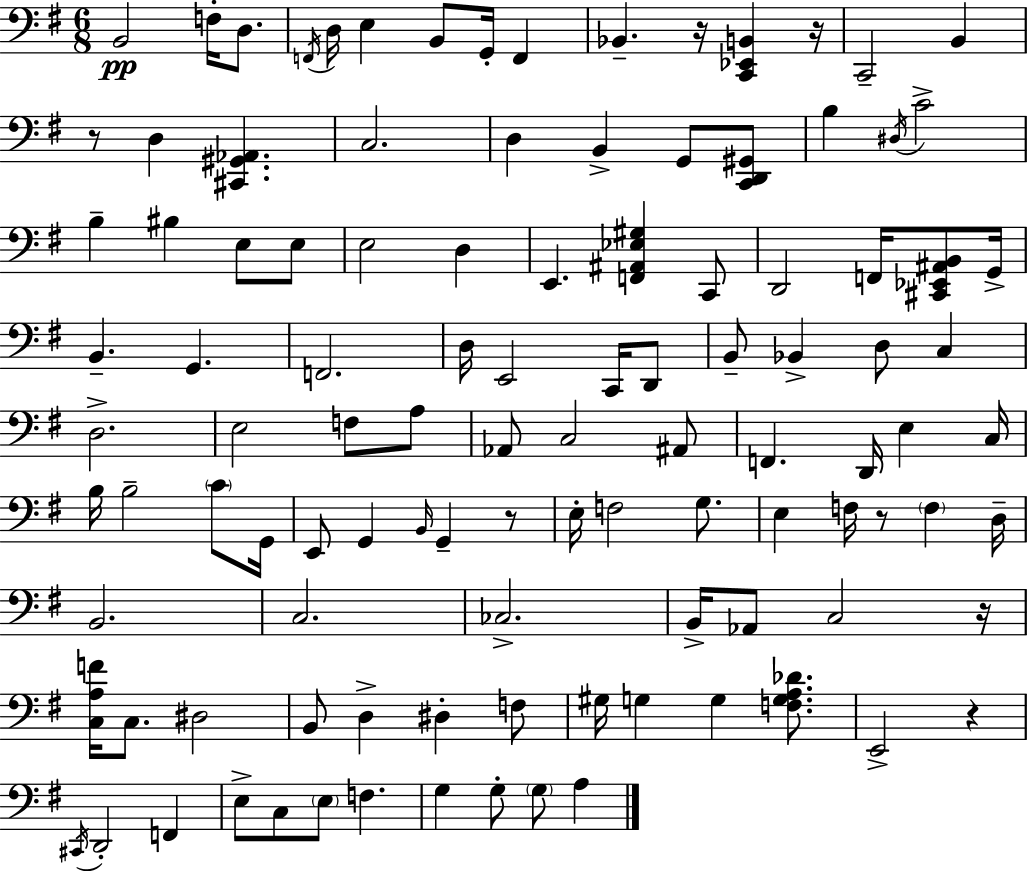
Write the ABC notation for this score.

X:1
T:
M:6/8
L:1/8
K:Em clef=bass
!pp!B,,4 .=F,/2 D,3/2 | {/=F,,/2} D,/2 E,2 B,, .G,,/2 =F,,2 | !tenuto!_B,,3 z/2 [C,,_E,,=B,,]2 z/2 | !tenuto!C,,4 B,,2 |
z D,2 [^C,,^G,,_A,,]3 | C,6 | D,2 !accent!B,,2 G,, [C,,D,,^G,,] | B,2 {/^D,/2} !accent!C4 |
!tenuto!B,2 ^B,2 E, E, | E,4 D,2 | E,,3 [=F,,^A,,_E,^G,]2 C,, | D,,4 =F,,/2 [^C,,_E,,^A,,B,,] !accent!G,,/2 |
!tenuto!B,,3 G,,3 | =F,,6 | D,/2 E,,4 C,,/2 D,, | !tenuto!B,, !accent!_B,,2 D, C,2 |
!accent!D,6 | E,4 =F, A, | _A,, C,4 ^A,, | =F,,3 D,,/2 E,2 C,/2 |
B,/2 !tenuto!B,4 C G,,/2 | E,, G,,2 {B,,/2} !tenuto!G,,2 z | .E,/2 =F,4 G,3/2 | E,2 =F,/2 z =F,2 !tenuto!D,/2 |
B,,6 | C,6 | !accent!_C,6 | !accent!B,,/2 _A,, C,4 z/2 |
[C,A,=F]/2 C,3/2 ^D,4 | B,, !accent!D,2 .^D,2 =F, | ^G,/2 =G,2 =G,2 [=F,=G,A,_D]3/2 | !accent!E,,4 z2 |
{/^C,,/2} .D,,4 =F,,2 | !accent!E, C, E, =F,3 | G,2 .G, G, A,2 |]